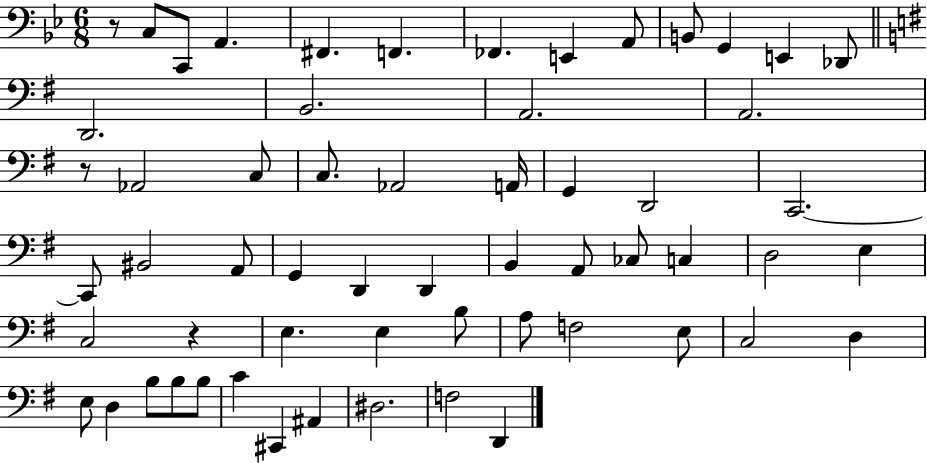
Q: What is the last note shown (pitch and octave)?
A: D2